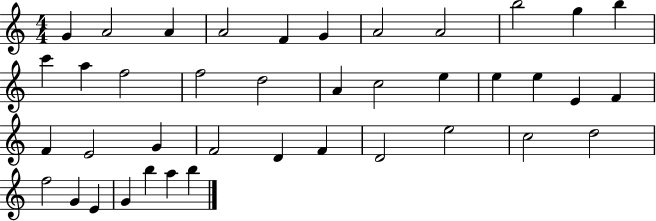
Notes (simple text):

G4/q A4/h A4/q A4/h F4/q G4/q A4/h A4/h B5/h G5/q B5/q C6/q A5/q F5/h F5/h D5/h A4/q C5/h E5/q E5/q E5/q E4/q F4/q F4/q E4/h G4/q F4/h D4/q F4/q D4/h E5/h C5/h D5/h F5/h G4/q E4/q G4/q B5/q A5/q B5/q